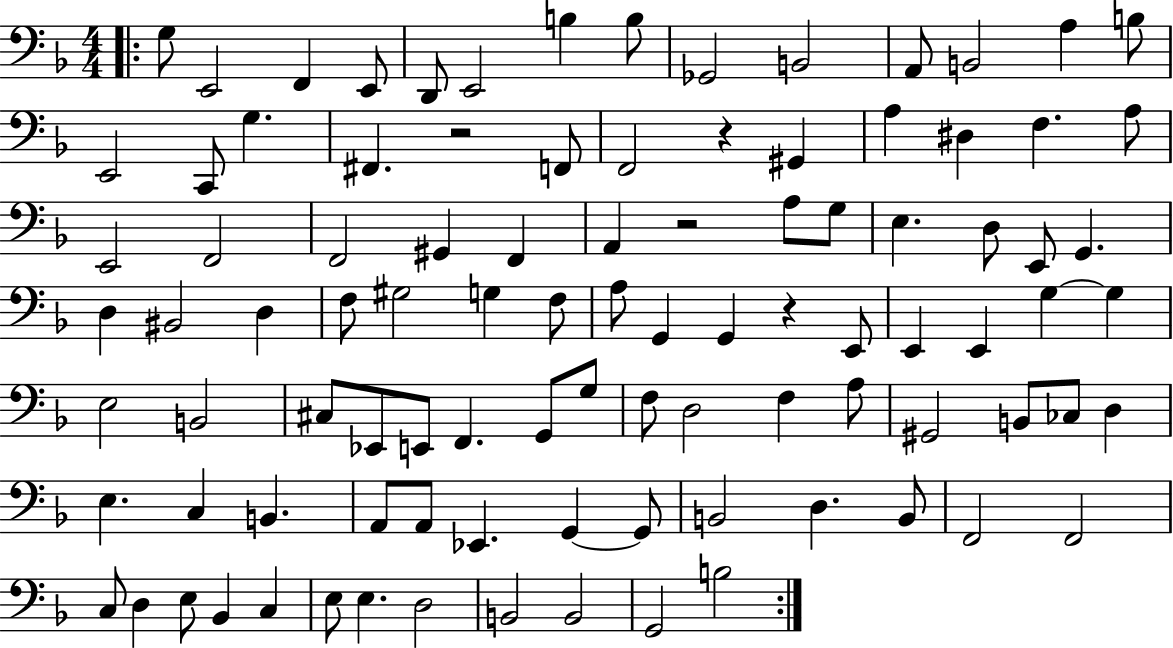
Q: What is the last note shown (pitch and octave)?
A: B3